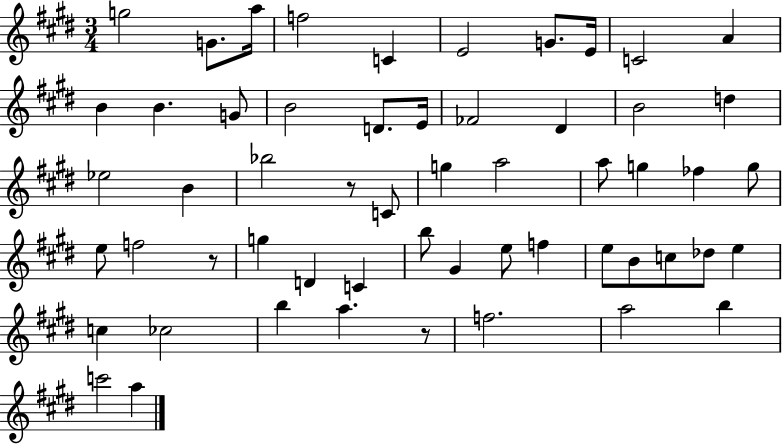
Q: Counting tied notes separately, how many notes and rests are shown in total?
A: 56